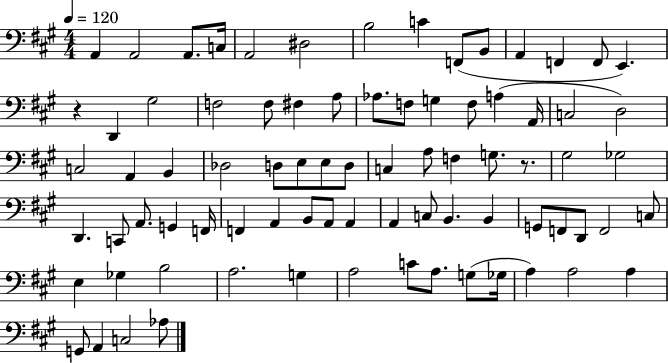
{
  \clef bass
  \numericTimeSignature
  \time 4/4
  \key a \major
  \tempo 4 = 120
  a,4 a,2 a,8. c16 | a,2 dis2 | b2 c'4 f,8( b,8 | a,4 f,4 f,8 e,4.) | \break r4 d,4 gis2 | f2 f8 fis4 a8 | aes8. f8 g4 f8 a4( a,16 | c2 d2) | \break c2 a,4 b,4 | des2 d8 e8 e8 d8 | c4 a8 f4 g8. r8. | gis2 ges2 | \break d,4. c,8 a,8. g,4 f,16 | f,4 a,4 b,8 a,8 a,4 | a,4 c8 b,4. b,4 | g,8 f,8 d,8 f,2 c8 | \break e4 ges4 b2 | a2. g4 | a2 c'8 a8. g8( ges16 | a4) a2 a4 | \break g,8 a,4 c2 aes8 | \bar "|."
}